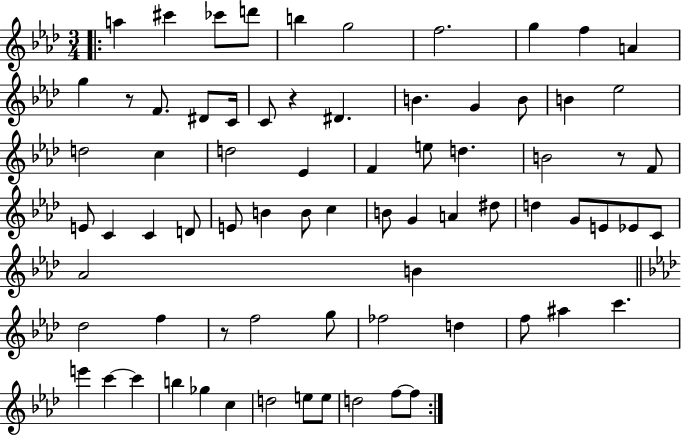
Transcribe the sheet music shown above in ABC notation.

X:1
T:
M:3/4
L:1/8
K:Ab
|: =a2 ^c'2 _c' =d' | =b2 g4 | f6 | g2 f2 =A2 |
g2 z F3/2 ^D C/2 | C z2 ^D3 | =B3 G2 =B | =B2 e4 |
=d4 c2 | =d4 E2 | F2 =e =d3 | =B4 z F |
=E C2 C2 =D | =E =B2 =B c2 | =B G2 =A2 ^d | =d2 G =E _E C |
A4 =B2 ||
K:Ab
d4 f2 | z f4 g | _f4 =d2 | f ^a2 c'3 |
=e'2 c'2- c'2 | =b2 _g2 c2 | =d4 =e =e | =d4 f- f :|